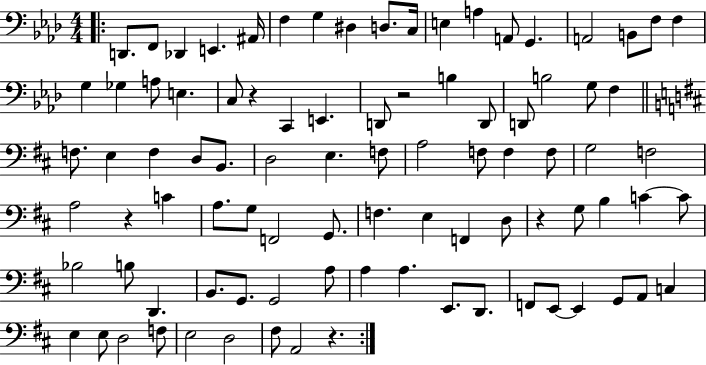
D2/e. F2/e Db2/q E2/q. A#2/s F3/q G3/q D#3/q D3/e. C3/s E3/q A3/q A2/e G2/q. A2/h B2/e F3/e F3/q G3/q Gb3/q A3/e E3/q. C3/e R/q C2/q E2/q. D2/e R/h B3/q D2/e D2/e B3/h G3/e F3/q F3/e. E3/q F3/q D3/e B2/e. D3/h E3/q. F3/e A3/h F3/e F3/q F3/e G3/h F3/h A3/h R/q C4/q A3/e. G3/e F2/h G2/e. F3/q. E3/q F2/q D3/e R/q G3/e B3/q C4/q C4/e Bb3/h B3/e D2/q. B2/e. G2/e. G2/h A3/e A3/q A3/q. E2/e. D2/e. F2/e E2/e E2/q G2/e A2/e C3/q E3/q E3/e D3/h F3/e E3/h D3/h F#3/e A2/h R/q.